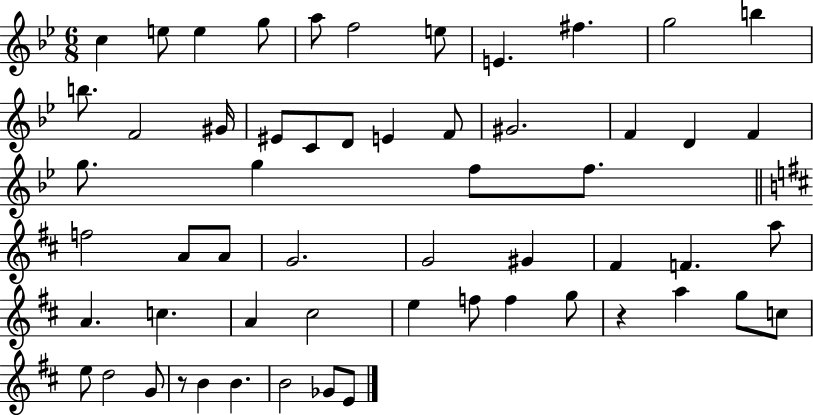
{
  \clef treble
  \numericTimeSignature
  \time 6/8
  \key bes \major
  c''4 e''8 e''4 g''8 | a''8 f''2 e''8 | e'4. fis''4. | g''2 b''4 | \break b''8. f'2 gis'16 | eis'8 c'8 d'8 e'4 f'8 | gis'2. | f'4 d'4 f'4 | \break g''8. g''4 f''8 f''8. | \bar "||" \break \key b \minor f''2 a'8 a'8 | g'2. | g'2 gis'4 | fis'4 f'4. a''8 | \break a'4. c''4. | a'4 cis''2 | e''4 f''8 f''4 g''8 | r4 a''4 g''8 c''8 | \break e''8 d''2 g'8 | r8 b'4 b'4. | b'2 ges'8 e'8 | \bar "|."
}